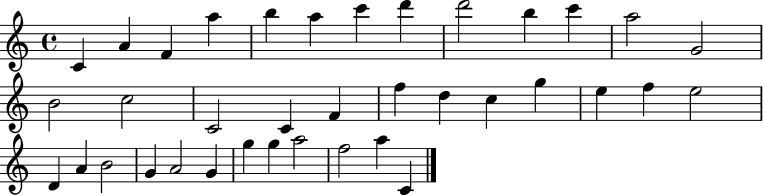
{
  \clef treble
  \time 4/4
  \defaultTimeSignature
  \key c \major
  c'4 a'4 f'4 a''4 | b''4 a''4 c'''4 d'''4 | d'''2 b''4 c'''4 | a''2 g'2 | \break b'2 c''2 | c'2 c'4 f'4 | f''4 d''4 c''4 g''4 | e''4 f''4 e''2 | \break d'4 a'4 b'2 | g'4 a'2 g'4 | g''4 g''4 a''2 | f''2 a''4 c'4 | \break \bar "|."
}